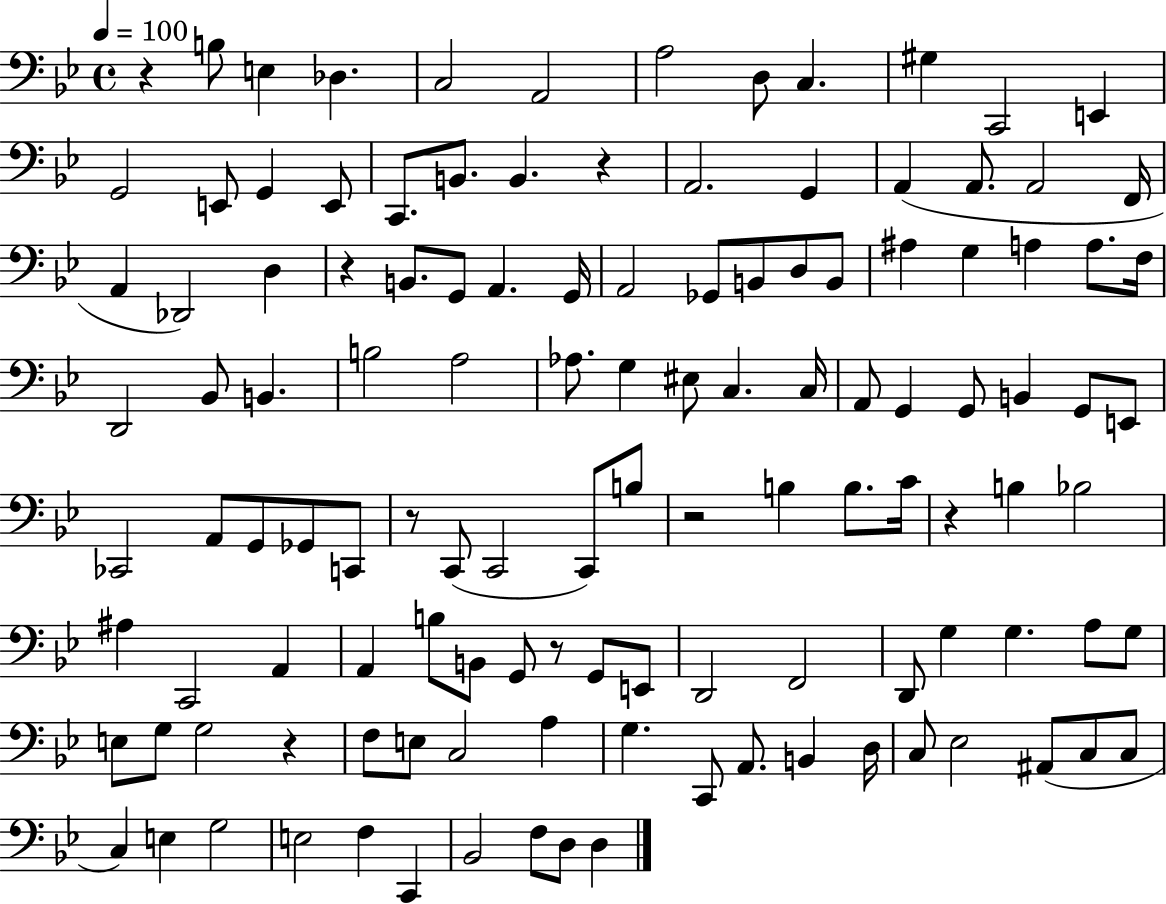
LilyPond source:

{
  \clef bass
  \time 4/4
  \defaultTimeSignature
  \key bes \major
  \tempo 4 = 100
  r4 b8 e4 des4. | c2 a,2 | a2 d8 c4. | gis4 c,2 e,4 | \break g,2 e,8 g,4 e,8 | c,8. b,8. b,4. r4 | a,2. g,4 | a,4( a,8. a,2 f,16 | \break a,4 des,2) d4 | r4 b,8. g,8 a,4. g,16 | a,2 ges,8 b,8 d8 b,8 | ais4 g4 a4 a8. f16 | \break d,2 bes,8 b,4. | b2 a2 | aes8. g4 eis8 c4. c16 | a,8 g,4 g,8 b,4 g,8 e,8 | \break ces,2 a,8 g,8 ges,8 c,8 | r8 c,8( c,2 c,8) b8 | r2 b4 b8. c'16 | r4 b4 bes2 | \break ais4 c,2 a,4 | a,4 b8 b,8 g,8 r8 g,8 e,8 | d,2 f,2 | d,8 g4 g4. a8 g8 | \break e8 g8 g2 r4 | f8 e8 c2 a4 | g4. c,8 a,8. b,4 d16 | c8 ees2 ais,8( c8 c8 | \break c4) e4 g2 | e2 f4 c,4 | bes,2 f8 d8 d4 | \bar "|."
}